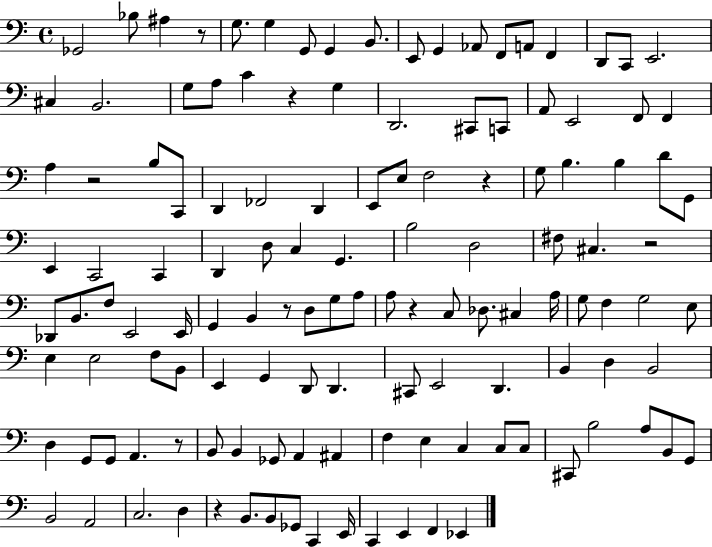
Gb2/h Bb3/e A#3/q R/e G3/e. G3/q G2/e G2/q B2/e. E2/e G2/q Ab2/e F2/e A2/e F2/q D2/e C2/e E2/h. C#3/q B2/h. G3/e A3/e C4/q R/q G3/q D2/h. C#2/e C2/e A2/e E2/h F2/e F2/q A3/q R/h B3/e C2/e D2/q Fb2/h D2/q E2/e E3/e F3/h R/q G3/e B3/q. B3/q D4/e G2/e E2/q C2/h C2/q D2/q D3/e C3/q G2/q. B3/h D3/h F#3/e C#3/q. R/h Db2/e B2/e. F3/e E2/h E2/s G2/q B2/q R/e D3/e G3/e A3/e A3/e R/q C3/e Db3/e. C#3/q A3/s G3/e F3/q G3/h E3/e E3/q E3/h F3/e B2/e E2/q G2/q D2/e D2/q. C#2/e E2/h D2/q. B2/q D3/q B2/h D3/q G2/e G2/e A2/q. R/e B2/e B2/q Gb2/e A2/q A#2/q F3/q E3/q C3/q C3/e C3/e C#2/e B3/h A3/e B2/e G2/e B2/h A2/h C3/h. D3/q R/q B2/e. B2/e Gb2/e C2/q E2/s C2/q E2/q F2/q Eb2/q